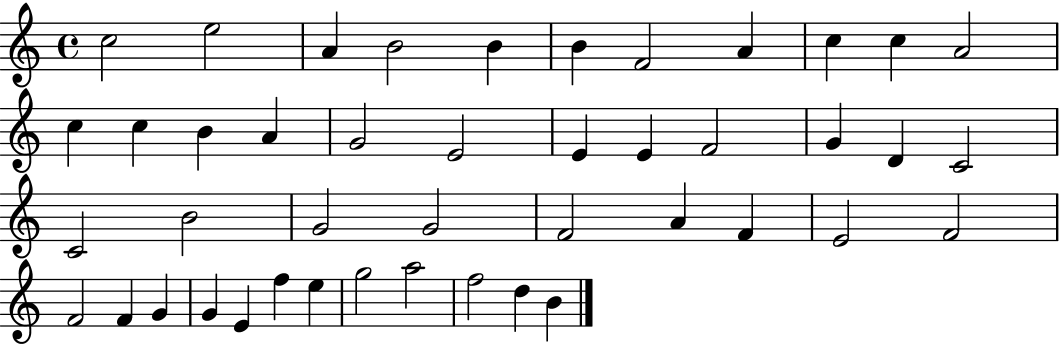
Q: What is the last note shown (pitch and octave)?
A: B4